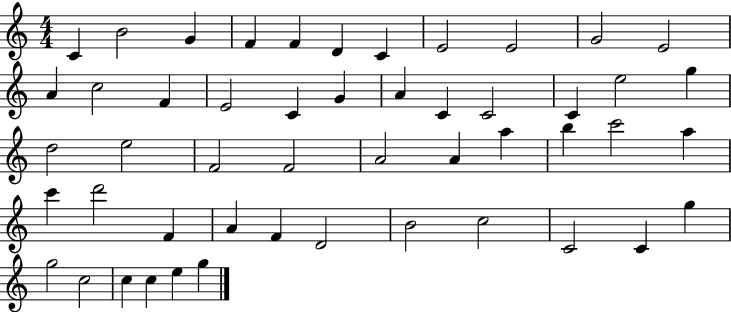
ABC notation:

X:1
T:
M:4/4
L:1/8
K:C
C2 B4 G2 | F2 F2 D2 C2 | E4 E4 | G4 E4 |
A2 c4 F2 | E4 C2 G2 | A2 C2 C4 | C2 e4 g2 |
d4 e4 | F4 F4 | A4 A2 a2 | b2 c'4 a2 |
c'2 d'4 F2 | A2 F2 D4 | B4 c4 | C4 C2 g2 |
g4 c4 | c2 c2 e2 g2 |]